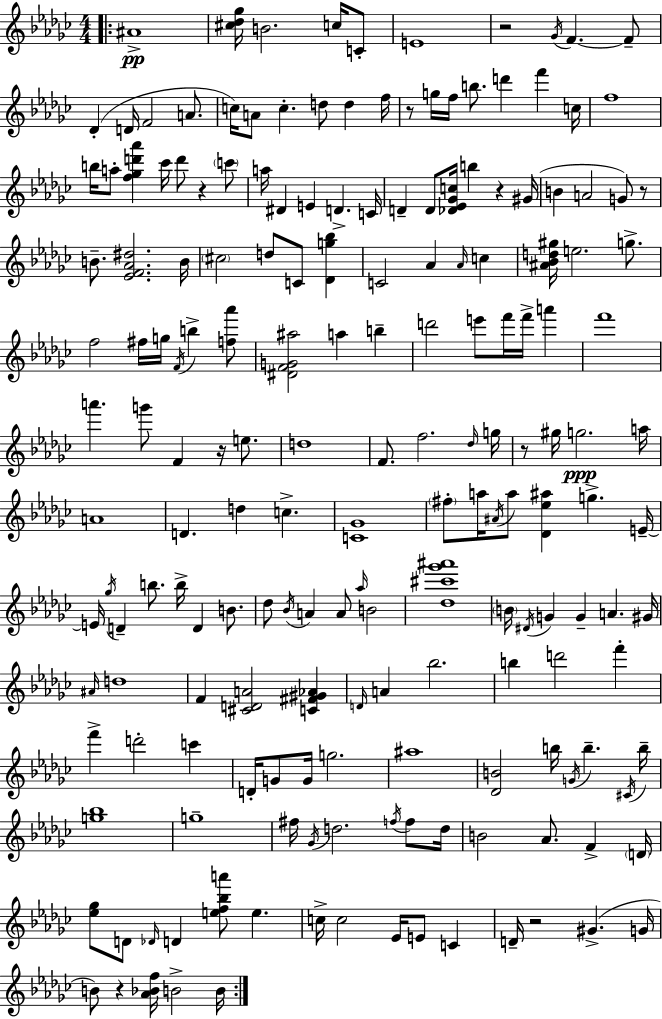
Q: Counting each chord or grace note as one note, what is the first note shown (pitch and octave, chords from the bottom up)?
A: A#4